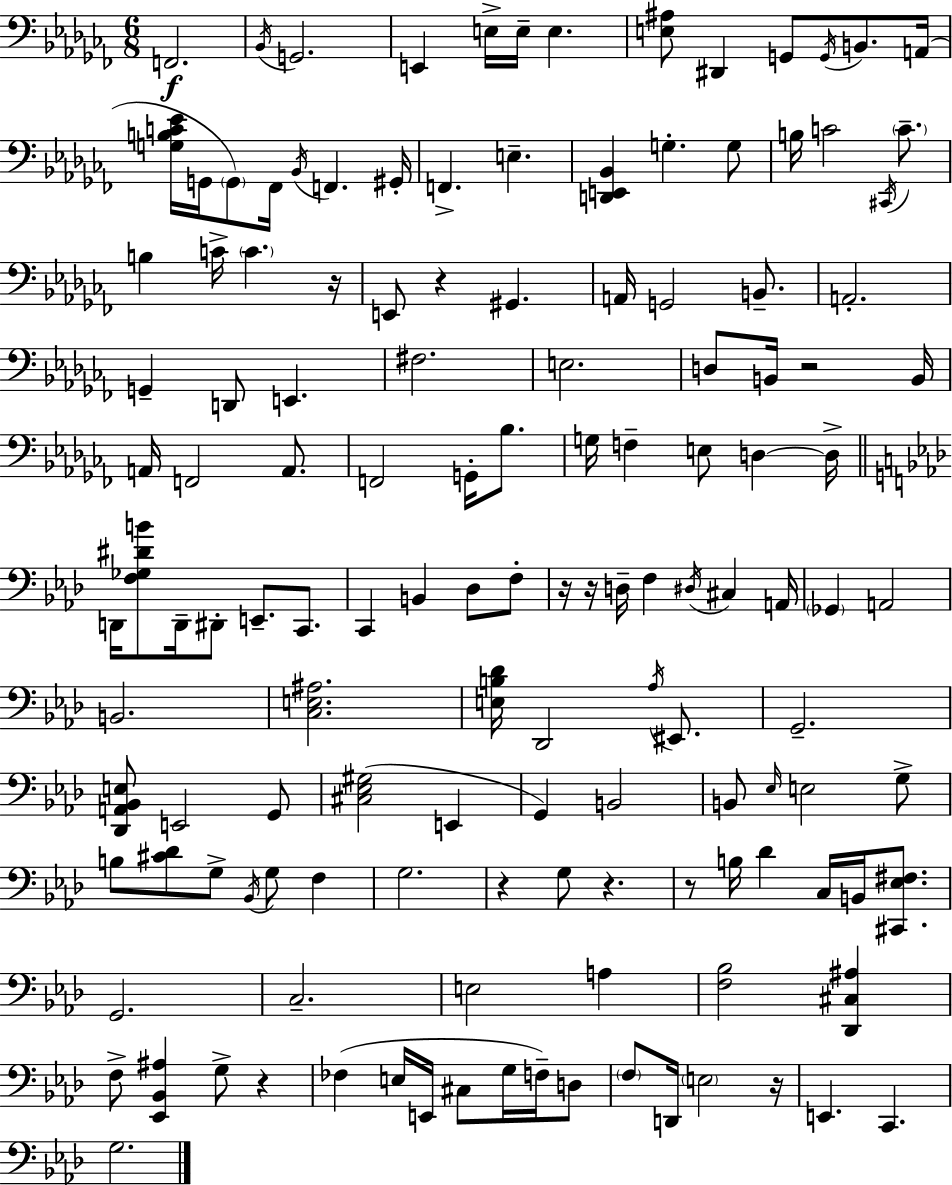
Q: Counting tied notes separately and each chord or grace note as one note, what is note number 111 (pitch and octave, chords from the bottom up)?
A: [Db2,C#3,A#3]